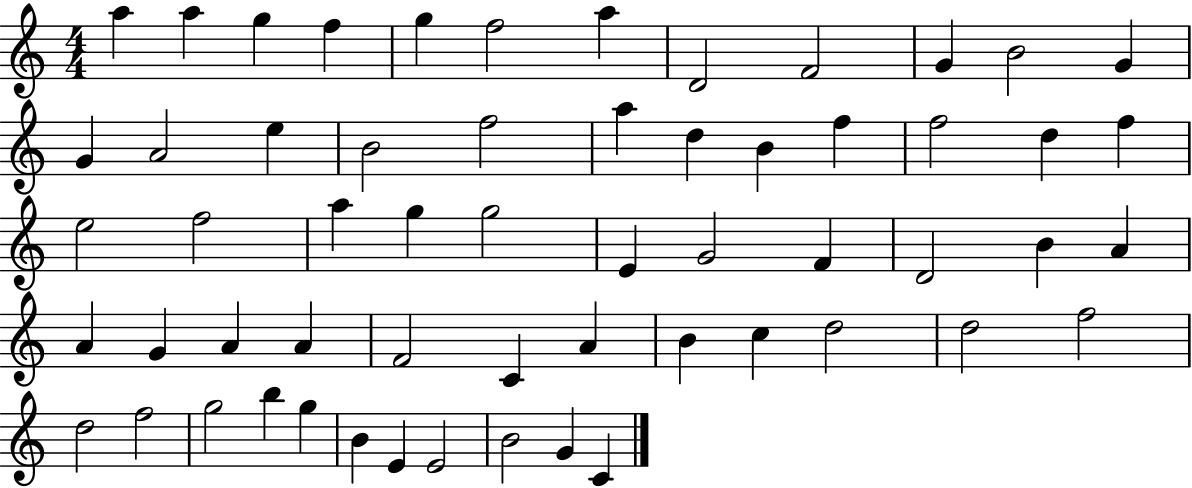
A5/q A5/q G5/q F5/q G5/q F5/h A5/q D4/h F4/h G4/q B4/h G4/q G4/q A4/h E5/q B4/h F5/h A5/q D5/q B4/q F5/q F5/h D5/q F5/q E5/h F5/h A5/q G5/q G5/h E4/q G4/h F4/q D4/h B4/q A4/q A4/q G4/q A4/q A4/q F4/h C4/q A4/q B4/q C5/q D5/h D5/h F5/h D5/h F5/h G5/h B5/q G5/q B4/q E4/q E4/h B4/h G4/q C4/q